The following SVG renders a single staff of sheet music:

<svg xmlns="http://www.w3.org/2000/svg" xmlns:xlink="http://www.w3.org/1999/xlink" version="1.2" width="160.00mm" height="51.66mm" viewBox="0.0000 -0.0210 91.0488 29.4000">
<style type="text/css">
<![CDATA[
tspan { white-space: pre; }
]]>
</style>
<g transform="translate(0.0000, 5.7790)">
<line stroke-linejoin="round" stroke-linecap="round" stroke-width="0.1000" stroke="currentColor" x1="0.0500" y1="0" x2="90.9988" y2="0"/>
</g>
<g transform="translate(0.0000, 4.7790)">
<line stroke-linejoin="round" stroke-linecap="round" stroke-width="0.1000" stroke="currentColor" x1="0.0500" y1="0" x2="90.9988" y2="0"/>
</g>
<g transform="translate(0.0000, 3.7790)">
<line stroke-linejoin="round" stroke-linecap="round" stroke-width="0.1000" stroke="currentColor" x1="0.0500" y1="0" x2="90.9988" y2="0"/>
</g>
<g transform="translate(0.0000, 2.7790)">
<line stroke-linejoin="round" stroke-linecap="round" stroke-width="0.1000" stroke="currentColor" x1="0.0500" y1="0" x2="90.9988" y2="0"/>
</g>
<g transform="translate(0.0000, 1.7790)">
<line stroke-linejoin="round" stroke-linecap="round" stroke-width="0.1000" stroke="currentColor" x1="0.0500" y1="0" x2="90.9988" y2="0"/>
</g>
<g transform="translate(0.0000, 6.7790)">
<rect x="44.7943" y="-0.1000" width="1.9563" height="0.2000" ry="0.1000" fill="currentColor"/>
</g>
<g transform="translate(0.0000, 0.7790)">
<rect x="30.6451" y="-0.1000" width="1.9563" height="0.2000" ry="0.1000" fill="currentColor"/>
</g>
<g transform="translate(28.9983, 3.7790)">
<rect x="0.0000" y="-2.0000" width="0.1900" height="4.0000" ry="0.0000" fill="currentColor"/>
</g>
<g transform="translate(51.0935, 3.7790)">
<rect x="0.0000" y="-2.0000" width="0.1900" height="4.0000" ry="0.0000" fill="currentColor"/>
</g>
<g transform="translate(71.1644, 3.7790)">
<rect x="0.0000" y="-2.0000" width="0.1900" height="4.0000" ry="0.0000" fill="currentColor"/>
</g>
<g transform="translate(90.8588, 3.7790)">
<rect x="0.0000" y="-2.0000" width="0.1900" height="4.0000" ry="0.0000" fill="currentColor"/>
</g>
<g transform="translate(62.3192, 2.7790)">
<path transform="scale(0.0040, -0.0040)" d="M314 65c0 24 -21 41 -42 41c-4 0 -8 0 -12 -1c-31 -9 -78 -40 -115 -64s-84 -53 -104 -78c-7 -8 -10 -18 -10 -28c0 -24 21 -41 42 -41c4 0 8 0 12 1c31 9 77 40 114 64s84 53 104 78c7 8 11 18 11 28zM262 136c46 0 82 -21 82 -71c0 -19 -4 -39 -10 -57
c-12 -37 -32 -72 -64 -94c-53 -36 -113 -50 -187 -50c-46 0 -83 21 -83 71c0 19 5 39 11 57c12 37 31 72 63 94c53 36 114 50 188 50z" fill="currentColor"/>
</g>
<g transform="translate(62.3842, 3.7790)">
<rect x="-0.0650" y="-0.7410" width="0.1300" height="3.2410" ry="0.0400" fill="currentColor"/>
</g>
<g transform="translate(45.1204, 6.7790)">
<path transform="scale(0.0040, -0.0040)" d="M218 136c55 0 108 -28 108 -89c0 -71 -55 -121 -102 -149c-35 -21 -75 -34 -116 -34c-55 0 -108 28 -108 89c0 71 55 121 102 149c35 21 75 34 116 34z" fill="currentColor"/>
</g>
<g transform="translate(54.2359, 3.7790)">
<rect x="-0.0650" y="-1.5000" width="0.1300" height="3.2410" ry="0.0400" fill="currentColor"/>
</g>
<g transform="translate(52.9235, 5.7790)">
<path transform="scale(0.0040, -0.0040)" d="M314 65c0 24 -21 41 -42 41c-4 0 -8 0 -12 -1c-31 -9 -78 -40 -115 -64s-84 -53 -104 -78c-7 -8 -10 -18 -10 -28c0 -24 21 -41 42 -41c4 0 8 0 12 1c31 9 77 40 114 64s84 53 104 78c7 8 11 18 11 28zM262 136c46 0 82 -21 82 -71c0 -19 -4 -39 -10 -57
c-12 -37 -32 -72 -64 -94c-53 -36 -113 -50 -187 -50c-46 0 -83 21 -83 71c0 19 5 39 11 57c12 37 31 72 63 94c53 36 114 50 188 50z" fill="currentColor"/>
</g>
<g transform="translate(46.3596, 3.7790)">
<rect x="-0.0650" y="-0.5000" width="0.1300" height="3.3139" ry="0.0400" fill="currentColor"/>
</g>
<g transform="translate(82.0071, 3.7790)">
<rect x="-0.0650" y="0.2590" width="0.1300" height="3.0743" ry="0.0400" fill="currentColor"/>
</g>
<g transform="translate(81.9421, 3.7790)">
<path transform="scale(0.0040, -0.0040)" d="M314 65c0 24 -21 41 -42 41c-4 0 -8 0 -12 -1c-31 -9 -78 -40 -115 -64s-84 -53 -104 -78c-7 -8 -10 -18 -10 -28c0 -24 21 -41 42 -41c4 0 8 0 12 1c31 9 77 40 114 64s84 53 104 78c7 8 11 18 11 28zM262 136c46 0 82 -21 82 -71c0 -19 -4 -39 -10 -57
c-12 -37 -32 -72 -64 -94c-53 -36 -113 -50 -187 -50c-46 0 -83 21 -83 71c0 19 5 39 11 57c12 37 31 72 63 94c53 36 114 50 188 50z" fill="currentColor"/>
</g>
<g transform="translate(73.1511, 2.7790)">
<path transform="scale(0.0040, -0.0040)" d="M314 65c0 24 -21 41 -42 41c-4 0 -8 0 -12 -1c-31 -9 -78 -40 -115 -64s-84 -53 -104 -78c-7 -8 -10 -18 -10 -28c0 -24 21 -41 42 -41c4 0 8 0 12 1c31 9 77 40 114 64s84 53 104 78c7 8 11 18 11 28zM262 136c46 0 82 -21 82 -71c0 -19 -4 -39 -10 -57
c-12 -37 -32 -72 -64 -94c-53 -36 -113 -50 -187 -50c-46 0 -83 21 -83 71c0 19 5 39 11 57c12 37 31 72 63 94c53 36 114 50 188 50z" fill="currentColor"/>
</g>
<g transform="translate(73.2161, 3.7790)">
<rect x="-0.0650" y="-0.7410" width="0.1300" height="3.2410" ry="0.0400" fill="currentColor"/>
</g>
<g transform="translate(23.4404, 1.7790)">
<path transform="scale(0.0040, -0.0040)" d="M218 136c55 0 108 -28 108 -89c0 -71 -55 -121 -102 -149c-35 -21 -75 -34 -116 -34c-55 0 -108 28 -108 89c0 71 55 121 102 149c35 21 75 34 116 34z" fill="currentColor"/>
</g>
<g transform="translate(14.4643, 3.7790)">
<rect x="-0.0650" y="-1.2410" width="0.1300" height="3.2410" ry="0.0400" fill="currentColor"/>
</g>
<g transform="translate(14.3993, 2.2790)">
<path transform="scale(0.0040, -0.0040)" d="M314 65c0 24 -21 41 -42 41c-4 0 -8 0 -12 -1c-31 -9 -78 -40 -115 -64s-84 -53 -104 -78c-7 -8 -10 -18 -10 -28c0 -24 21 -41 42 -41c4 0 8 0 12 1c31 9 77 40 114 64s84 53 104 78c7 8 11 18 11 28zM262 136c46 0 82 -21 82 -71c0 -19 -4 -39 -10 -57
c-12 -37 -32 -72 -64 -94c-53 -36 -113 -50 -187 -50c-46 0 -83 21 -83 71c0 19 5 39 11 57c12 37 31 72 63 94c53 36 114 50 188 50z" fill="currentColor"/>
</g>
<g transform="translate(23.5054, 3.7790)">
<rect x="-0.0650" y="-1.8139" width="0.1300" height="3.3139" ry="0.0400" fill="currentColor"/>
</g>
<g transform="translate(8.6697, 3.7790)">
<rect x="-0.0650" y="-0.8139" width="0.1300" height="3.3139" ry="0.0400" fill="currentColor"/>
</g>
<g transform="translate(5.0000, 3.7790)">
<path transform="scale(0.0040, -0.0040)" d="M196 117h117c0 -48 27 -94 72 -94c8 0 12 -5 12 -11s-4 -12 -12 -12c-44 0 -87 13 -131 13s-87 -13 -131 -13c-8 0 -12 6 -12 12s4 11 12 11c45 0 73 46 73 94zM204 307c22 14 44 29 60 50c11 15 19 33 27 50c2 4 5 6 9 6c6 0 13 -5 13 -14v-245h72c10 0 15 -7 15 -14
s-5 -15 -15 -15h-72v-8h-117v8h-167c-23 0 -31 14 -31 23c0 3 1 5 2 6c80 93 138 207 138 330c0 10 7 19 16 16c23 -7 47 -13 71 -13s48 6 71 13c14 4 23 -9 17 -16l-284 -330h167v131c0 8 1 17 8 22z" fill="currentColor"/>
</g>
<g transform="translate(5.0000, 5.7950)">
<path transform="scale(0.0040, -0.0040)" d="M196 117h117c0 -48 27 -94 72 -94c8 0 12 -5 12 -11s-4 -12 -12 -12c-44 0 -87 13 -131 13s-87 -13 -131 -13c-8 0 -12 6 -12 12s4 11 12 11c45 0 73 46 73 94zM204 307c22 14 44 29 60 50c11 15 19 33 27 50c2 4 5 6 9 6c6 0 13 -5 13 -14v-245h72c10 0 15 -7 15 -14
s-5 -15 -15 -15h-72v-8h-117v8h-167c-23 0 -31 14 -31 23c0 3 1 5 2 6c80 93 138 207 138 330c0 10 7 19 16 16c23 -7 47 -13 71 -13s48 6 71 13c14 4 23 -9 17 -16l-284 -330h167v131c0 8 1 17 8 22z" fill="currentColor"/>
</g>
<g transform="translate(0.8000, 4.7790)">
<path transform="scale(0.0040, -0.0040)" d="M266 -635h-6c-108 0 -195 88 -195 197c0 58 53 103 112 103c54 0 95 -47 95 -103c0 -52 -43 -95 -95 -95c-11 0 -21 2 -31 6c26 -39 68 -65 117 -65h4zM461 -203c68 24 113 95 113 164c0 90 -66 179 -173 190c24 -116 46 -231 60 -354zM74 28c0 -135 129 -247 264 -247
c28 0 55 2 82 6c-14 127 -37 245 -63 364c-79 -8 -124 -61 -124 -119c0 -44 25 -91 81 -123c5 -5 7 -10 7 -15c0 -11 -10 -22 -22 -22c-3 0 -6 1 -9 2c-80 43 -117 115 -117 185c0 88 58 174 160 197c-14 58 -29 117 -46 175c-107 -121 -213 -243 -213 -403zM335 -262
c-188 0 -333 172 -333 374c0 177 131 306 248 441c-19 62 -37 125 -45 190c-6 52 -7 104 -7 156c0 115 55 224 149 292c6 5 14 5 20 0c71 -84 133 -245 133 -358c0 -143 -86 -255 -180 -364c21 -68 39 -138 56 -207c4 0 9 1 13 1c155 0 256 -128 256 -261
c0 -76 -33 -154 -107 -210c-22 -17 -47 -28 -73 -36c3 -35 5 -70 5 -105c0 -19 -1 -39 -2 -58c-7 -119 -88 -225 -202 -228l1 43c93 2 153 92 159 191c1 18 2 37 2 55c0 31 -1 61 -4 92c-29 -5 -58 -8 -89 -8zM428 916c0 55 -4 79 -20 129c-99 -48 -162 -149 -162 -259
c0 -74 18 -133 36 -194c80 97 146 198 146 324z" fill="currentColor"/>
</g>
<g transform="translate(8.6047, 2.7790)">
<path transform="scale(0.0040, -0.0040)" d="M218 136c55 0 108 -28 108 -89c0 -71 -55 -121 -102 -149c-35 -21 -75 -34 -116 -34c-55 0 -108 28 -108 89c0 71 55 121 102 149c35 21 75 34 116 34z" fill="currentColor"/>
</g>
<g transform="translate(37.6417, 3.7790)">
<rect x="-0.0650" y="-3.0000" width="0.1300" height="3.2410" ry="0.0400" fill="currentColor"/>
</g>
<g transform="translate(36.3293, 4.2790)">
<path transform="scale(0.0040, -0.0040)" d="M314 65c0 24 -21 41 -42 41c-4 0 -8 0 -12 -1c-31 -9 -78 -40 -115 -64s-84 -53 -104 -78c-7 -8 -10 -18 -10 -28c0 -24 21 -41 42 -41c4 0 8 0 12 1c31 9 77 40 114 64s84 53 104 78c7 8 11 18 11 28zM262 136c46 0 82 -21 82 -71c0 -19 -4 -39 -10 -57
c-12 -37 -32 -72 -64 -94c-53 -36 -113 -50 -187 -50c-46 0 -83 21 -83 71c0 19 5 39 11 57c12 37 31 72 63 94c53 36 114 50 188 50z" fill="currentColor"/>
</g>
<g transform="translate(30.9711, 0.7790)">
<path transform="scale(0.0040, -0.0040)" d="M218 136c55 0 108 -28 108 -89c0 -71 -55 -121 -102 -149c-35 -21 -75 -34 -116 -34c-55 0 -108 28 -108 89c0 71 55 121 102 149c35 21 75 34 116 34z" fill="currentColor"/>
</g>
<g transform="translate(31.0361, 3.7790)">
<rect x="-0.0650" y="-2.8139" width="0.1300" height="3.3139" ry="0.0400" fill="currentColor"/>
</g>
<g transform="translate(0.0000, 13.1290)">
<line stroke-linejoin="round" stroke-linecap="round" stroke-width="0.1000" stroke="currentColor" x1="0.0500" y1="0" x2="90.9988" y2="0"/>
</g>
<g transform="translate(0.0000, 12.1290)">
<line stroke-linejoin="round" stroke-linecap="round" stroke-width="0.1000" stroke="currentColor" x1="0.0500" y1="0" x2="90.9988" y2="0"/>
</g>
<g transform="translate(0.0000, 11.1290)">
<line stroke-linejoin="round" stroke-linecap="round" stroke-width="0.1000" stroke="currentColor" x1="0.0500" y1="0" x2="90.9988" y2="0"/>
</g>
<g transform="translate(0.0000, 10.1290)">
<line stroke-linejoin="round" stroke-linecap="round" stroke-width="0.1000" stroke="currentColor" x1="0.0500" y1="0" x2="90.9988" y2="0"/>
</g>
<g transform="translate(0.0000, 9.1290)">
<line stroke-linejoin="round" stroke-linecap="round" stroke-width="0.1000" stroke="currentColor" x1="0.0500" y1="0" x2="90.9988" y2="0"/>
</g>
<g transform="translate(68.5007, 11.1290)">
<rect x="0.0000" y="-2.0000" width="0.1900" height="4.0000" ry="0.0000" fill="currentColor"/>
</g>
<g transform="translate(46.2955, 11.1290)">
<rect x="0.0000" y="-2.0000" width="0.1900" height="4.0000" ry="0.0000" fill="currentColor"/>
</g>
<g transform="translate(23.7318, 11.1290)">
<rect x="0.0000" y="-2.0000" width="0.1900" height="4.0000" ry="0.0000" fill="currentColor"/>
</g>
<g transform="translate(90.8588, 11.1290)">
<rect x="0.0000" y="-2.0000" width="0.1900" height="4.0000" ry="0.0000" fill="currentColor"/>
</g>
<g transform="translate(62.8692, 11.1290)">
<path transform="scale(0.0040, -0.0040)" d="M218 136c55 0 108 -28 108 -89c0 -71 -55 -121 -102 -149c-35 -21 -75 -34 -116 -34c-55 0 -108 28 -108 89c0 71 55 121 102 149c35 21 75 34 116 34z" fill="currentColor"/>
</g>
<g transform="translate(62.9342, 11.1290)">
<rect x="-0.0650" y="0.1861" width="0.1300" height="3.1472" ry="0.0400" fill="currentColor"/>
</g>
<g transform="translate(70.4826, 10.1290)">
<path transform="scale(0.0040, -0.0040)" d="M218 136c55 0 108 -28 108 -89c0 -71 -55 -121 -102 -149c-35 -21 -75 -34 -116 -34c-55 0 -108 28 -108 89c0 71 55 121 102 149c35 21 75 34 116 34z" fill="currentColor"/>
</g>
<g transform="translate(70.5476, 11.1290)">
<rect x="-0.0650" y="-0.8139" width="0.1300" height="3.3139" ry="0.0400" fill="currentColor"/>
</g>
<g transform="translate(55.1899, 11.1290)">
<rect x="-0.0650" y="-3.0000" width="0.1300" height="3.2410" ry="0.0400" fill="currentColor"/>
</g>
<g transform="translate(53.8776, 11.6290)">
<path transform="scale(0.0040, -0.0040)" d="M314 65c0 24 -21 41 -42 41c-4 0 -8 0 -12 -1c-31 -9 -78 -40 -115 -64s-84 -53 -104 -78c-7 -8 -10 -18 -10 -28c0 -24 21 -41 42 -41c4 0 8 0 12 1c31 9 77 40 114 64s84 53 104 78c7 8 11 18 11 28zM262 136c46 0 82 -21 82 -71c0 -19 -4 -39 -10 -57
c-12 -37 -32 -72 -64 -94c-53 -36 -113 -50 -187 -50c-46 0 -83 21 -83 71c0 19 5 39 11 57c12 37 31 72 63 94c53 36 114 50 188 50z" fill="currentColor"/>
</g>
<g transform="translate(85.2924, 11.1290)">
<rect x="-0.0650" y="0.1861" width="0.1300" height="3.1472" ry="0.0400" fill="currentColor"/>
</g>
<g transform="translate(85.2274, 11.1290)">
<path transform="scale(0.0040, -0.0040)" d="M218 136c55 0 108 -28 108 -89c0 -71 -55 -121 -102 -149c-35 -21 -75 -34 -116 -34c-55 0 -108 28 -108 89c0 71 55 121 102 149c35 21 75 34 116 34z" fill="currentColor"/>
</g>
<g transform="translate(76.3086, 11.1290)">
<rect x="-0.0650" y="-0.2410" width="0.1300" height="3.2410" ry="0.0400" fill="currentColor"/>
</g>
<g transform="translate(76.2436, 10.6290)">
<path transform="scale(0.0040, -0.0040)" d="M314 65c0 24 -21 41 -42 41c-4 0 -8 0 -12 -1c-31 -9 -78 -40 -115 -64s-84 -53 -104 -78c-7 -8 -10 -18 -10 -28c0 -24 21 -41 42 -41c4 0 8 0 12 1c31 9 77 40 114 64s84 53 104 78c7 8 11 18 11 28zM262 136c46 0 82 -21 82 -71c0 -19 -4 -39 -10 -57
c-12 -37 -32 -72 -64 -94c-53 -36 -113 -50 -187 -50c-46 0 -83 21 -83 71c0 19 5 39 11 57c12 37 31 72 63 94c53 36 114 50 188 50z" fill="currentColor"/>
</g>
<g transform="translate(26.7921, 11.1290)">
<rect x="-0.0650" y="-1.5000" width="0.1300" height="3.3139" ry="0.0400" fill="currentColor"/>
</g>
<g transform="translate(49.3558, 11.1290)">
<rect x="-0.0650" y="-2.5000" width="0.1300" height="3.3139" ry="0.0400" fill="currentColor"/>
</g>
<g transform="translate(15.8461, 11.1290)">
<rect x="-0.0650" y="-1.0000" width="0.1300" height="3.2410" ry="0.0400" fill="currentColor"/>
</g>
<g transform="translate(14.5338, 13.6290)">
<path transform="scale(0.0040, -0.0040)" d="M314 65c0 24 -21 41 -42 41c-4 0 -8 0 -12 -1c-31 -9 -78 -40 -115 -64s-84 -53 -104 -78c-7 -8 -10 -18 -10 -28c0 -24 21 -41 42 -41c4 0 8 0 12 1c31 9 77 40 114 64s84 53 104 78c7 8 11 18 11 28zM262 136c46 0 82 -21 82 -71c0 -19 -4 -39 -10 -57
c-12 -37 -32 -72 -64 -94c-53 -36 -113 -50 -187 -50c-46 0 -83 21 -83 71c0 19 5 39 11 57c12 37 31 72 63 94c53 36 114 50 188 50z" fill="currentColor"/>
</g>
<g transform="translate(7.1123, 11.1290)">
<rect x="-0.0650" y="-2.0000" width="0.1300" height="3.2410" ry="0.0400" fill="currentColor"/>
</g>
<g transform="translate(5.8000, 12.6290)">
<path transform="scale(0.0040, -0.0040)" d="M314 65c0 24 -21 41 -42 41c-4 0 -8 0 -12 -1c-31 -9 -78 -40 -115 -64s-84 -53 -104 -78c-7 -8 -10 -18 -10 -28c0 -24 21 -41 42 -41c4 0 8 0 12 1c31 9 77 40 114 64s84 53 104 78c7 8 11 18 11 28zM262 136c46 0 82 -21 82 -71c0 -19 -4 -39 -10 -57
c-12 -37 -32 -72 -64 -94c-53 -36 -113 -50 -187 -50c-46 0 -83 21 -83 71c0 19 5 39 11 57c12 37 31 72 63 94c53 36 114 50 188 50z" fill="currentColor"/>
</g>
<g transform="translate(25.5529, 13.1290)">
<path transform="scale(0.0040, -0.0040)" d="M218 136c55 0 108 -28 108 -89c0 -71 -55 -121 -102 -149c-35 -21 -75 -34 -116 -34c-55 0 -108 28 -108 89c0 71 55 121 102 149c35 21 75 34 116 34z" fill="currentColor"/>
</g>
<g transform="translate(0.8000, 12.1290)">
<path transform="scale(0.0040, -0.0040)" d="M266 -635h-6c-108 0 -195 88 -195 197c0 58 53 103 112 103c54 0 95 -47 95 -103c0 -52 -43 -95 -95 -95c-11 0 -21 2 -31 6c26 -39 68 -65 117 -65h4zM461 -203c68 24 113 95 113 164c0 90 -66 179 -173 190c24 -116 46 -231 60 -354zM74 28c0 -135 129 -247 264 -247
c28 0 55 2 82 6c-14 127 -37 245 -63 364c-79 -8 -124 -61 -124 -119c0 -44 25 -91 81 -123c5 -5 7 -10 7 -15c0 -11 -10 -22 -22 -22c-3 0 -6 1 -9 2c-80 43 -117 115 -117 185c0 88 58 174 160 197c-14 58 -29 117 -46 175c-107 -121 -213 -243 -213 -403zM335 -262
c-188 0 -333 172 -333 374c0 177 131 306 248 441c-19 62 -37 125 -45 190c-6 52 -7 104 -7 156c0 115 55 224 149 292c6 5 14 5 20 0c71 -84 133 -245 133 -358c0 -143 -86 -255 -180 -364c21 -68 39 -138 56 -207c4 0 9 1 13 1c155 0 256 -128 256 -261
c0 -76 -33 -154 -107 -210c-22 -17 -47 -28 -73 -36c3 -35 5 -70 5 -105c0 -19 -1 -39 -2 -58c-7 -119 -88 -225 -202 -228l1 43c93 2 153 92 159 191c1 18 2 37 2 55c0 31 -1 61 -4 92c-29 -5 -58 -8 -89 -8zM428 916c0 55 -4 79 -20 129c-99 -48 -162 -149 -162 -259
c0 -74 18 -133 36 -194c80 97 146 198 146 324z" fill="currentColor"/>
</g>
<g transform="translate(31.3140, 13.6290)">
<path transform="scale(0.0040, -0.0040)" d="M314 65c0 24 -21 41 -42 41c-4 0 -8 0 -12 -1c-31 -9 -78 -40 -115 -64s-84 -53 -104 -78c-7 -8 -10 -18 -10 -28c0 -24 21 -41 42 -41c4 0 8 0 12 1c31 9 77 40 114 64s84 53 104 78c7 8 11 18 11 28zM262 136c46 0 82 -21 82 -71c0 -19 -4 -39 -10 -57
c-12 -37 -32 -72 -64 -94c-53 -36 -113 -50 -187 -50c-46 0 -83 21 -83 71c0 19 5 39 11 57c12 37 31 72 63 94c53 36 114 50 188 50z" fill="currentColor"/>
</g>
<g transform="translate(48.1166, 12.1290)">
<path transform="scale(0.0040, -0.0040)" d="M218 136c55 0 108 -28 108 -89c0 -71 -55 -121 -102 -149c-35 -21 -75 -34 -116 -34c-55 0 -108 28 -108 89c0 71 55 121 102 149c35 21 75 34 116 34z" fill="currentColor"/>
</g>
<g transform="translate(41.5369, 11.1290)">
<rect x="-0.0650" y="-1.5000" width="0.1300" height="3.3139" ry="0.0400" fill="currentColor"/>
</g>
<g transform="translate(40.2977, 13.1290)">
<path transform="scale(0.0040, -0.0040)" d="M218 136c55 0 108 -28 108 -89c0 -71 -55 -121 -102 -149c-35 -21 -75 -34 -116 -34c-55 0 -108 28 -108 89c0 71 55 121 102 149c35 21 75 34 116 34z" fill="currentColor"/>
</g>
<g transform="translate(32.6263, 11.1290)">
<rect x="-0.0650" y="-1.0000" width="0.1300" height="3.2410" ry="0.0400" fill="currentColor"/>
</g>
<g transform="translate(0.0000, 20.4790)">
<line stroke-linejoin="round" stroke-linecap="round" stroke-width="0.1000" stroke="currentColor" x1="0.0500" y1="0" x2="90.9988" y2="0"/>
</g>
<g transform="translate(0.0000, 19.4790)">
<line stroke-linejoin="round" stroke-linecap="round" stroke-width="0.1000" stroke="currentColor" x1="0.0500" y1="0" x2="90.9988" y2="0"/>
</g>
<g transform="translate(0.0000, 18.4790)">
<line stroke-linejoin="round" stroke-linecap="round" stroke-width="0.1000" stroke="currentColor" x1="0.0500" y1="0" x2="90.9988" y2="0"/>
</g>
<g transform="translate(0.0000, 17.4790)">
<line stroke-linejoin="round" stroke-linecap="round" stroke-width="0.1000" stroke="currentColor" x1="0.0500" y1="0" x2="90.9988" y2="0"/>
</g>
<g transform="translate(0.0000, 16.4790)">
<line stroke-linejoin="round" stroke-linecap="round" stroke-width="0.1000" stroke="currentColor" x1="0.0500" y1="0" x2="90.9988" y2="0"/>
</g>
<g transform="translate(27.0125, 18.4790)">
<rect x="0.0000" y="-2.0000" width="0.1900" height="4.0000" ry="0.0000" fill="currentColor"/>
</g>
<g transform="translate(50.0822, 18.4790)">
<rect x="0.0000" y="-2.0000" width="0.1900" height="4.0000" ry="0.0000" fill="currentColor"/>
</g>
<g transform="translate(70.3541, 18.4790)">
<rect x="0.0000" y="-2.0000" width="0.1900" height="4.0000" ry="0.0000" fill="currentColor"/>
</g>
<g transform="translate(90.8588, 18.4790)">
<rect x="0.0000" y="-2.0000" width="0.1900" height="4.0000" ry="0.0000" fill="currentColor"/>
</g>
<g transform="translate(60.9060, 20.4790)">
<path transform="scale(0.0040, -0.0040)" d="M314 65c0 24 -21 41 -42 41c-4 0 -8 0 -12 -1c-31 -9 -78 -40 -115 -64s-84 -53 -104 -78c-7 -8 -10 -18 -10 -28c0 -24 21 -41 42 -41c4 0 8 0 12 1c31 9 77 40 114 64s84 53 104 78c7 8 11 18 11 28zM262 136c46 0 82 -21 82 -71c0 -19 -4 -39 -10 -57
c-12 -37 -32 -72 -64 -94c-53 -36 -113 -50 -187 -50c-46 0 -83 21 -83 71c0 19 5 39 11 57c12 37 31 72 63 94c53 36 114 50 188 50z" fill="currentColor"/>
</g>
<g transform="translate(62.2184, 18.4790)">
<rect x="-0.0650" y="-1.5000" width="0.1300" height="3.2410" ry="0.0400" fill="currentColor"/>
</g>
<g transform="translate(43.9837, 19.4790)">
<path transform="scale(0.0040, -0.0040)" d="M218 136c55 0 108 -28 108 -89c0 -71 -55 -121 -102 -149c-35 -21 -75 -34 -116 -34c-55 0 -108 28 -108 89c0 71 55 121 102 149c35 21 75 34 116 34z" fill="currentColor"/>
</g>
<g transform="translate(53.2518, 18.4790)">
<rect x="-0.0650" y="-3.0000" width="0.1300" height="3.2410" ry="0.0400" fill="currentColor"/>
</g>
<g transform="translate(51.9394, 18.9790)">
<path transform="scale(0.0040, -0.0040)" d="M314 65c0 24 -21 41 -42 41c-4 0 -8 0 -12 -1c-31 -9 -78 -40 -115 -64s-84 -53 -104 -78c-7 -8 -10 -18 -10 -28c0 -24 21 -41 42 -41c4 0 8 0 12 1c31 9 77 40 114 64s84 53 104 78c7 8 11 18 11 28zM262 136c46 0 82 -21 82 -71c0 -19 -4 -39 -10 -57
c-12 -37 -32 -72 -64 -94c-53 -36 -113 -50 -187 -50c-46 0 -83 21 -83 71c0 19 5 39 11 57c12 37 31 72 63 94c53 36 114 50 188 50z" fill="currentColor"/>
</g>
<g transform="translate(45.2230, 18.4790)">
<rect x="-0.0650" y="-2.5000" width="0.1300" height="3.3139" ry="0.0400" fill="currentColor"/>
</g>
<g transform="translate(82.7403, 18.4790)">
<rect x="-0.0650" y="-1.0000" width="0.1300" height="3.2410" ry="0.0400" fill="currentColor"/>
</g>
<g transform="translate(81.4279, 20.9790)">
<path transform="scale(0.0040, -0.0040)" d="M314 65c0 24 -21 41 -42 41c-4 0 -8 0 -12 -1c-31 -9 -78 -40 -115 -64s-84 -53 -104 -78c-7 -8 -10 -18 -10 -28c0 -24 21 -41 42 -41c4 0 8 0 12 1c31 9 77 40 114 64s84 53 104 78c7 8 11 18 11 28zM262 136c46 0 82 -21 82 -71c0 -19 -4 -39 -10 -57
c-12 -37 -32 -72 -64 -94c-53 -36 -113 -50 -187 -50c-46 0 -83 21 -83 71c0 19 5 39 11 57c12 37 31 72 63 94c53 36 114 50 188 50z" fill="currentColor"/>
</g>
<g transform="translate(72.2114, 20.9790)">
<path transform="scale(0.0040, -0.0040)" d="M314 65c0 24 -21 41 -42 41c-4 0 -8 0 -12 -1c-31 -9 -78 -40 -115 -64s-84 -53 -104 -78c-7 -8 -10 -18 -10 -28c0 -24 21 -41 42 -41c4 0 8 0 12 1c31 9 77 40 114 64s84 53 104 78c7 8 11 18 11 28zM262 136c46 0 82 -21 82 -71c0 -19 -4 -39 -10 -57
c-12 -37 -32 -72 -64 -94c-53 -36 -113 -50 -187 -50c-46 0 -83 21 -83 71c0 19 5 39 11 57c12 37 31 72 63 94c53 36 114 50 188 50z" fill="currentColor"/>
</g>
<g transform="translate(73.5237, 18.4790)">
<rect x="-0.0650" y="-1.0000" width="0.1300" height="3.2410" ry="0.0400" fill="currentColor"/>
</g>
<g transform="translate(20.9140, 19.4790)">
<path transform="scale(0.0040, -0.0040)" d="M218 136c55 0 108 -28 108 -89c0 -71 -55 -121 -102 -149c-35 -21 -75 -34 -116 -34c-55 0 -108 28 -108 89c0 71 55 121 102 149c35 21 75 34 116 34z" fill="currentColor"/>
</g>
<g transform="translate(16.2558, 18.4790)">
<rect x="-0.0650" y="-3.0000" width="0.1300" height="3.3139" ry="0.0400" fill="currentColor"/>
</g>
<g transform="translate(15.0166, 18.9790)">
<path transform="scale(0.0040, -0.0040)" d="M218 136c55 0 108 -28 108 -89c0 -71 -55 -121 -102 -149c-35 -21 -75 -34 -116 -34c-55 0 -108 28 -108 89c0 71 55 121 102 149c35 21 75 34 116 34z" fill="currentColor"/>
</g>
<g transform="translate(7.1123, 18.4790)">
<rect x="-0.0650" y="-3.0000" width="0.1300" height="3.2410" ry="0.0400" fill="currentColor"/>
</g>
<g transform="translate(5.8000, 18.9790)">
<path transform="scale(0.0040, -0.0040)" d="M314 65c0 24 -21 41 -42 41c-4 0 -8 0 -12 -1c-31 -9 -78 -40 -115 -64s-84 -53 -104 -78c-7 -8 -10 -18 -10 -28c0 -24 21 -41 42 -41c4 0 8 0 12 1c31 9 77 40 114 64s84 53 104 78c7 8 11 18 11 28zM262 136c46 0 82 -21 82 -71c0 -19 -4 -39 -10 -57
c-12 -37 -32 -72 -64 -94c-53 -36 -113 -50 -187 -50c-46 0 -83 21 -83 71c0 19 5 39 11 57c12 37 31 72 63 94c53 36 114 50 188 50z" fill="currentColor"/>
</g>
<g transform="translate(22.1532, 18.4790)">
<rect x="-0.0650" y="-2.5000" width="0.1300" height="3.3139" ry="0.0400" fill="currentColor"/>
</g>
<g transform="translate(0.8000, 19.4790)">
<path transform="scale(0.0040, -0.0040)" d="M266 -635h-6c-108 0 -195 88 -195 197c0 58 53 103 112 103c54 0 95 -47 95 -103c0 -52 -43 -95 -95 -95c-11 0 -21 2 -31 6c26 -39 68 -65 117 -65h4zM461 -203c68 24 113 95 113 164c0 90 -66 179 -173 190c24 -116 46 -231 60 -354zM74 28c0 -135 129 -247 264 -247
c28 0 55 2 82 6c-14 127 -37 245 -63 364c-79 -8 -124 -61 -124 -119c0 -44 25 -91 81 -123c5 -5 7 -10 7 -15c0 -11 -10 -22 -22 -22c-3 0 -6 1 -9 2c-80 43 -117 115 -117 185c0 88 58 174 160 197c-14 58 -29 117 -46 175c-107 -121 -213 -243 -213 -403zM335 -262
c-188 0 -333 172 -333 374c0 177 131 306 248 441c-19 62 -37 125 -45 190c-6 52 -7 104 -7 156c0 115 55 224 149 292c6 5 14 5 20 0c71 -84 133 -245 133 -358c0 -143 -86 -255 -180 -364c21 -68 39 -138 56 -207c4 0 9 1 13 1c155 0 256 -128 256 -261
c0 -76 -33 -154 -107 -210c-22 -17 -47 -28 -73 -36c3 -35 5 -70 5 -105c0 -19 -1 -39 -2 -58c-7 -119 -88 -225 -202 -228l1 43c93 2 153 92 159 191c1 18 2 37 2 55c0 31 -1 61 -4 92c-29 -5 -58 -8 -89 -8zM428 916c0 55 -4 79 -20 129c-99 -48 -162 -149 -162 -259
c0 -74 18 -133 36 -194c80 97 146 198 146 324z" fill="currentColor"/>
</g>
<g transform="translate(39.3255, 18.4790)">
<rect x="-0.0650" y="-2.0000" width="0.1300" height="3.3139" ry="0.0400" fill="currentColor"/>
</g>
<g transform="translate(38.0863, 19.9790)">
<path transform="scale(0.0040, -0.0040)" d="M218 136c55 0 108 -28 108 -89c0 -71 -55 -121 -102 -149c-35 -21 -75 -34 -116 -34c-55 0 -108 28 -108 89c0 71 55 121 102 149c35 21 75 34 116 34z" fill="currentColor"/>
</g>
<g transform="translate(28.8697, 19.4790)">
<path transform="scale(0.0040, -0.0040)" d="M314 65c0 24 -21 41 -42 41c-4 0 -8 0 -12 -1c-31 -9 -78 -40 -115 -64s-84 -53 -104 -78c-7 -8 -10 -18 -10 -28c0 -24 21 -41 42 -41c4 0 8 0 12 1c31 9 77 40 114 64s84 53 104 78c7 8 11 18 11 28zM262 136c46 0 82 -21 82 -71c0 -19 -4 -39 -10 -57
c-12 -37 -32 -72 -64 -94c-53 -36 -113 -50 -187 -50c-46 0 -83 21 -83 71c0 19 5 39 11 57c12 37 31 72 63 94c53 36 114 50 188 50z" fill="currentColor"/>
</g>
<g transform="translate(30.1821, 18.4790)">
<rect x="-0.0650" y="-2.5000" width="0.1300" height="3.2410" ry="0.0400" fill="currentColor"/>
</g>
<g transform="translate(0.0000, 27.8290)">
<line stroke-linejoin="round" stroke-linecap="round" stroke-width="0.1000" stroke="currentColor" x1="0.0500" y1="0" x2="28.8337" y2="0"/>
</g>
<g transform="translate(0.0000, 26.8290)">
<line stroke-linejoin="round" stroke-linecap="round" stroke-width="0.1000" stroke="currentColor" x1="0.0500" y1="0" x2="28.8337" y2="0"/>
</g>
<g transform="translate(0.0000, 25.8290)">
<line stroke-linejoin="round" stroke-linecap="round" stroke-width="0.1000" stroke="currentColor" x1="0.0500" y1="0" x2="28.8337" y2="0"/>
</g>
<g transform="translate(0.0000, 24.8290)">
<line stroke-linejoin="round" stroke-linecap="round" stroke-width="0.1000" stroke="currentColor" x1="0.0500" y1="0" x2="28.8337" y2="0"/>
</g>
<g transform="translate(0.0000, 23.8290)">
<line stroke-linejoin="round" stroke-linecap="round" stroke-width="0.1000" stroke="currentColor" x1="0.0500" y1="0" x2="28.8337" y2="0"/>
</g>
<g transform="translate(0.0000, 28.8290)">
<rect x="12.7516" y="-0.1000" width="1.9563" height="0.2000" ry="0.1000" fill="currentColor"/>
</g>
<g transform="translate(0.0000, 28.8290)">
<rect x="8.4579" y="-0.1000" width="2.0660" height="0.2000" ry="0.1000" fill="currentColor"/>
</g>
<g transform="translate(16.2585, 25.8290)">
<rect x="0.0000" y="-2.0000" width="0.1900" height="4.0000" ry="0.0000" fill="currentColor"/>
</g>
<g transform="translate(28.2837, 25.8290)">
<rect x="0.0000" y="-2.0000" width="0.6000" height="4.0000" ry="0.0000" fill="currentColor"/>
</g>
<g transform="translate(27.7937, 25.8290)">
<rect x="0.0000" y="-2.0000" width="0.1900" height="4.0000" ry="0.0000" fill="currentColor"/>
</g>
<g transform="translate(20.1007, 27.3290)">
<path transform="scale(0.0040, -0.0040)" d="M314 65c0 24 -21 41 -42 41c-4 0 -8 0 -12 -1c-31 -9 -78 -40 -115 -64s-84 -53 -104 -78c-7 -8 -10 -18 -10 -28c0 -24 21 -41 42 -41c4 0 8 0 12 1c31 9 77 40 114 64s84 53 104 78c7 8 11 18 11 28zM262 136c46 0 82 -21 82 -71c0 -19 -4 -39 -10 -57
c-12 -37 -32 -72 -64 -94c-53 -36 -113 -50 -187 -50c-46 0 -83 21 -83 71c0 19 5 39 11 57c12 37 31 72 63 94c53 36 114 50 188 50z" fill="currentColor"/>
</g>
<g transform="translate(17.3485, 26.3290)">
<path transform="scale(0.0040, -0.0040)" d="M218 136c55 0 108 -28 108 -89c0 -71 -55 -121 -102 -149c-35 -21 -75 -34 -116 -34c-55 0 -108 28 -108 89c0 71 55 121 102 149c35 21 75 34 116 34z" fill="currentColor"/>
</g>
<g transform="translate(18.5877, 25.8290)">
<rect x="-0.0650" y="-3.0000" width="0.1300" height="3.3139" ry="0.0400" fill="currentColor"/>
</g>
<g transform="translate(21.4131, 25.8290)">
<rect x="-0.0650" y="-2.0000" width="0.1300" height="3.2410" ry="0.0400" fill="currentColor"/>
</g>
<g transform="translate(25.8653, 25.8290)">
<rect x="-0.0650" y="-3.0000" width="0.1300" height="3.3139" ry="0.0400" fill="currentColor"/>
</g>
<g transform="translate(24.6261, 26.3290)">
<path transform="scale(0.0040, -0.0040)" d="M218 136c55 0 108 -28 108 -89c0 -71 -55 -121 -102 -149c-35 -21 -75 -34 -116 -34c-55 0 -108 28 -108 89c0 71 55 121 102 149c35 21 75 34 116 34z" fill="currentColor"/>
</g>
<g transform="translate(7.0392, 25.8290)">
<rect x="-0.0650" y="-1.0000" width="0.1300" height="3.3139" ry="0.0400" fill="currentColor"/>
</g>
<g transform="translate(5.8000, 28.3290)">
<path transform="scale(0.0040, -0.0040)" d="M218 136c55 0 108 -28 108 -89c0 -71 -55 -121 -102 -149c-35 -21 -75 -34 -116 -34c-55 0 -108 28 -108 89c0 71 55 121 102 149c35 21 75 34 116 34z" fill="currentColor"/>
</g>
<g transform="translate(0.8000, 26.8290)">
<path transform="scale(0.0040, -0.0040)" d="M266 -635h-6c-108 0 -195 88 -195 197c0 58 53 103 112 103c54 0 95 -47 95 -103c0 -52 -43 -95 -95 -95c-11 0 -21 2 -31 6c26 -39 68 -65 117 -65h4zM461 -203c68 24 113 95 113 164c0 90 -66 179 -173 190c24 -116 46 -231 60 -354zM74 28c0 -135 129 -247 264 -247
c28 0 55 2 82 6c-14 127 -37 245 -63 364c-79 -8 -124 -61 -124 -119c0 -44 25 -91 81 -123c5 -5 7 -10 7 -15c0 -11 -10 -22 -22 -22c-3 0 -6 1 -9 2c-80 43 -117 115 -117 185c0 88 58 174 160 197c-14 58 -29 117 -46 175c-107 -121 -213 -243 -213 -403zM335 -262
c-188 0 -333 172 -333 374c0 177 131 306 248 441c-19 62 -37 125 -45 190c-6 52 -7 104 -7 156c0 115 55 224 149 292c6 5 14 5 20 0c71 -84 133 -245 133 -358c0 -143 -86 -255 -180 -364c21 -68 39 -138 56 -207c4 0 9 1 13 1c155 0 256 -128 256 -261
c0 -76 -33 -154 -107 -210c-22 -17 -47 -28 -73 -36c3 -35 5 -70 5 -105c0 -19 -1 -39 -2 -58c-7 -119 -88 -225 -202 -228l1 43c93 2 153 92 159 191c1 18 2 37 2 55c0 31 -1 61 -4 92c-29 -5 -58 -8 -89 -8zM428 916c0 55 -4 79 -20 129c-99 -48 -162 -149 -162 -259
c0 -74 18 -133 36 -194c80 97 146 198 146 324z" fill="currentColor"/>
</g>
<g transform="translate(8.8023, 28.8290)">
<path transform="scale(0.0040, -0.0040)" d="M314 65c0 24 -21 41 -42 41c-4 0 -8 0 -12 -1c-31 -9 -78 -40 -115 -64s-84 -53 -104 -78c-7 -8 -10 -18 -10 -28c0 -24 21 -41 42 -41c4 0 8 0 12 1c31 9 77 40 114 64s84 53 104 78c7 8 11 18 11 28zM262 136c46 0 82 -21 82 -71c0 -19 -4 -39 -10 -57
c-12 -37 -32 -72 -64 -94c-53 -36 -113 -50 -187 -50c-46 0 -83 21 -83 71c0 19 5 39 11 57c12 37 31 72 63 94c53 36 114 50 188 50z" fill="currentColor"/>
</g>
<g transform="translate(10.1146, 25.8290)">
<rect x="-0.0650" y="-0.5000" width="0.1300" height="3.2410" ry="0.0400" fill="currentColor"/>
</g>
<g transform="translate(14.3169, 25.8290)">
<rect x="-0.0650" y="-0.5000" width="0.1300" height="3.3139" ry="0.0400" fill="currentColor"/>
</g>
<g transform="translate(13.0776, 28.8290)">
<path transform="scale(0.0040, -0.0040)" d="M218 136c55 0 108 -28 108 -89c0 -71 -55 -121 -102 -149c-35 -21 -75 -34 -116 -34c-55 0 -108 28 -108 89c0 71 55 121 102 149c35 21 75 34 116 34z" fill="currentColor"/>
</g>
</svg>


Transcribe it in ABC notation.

X:1
T:
M:4/4
L:1/8
K:C
d2 e4 f2 | a2 A4 C2 | E4 d4 | d4 B4 |
F4 D4 | E2 D4 E2 | G2 A4 B2 | d2 c4 B2 |
A4 A2 G2 | G4 F2 G2 | A4 E4 | D4 D4 |
D2 C4 C2 | A2 F4 A2 |]